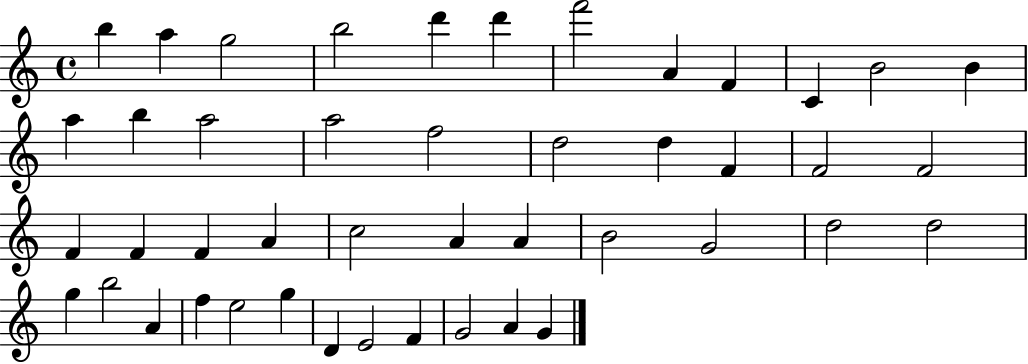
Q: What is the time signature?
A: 4/4